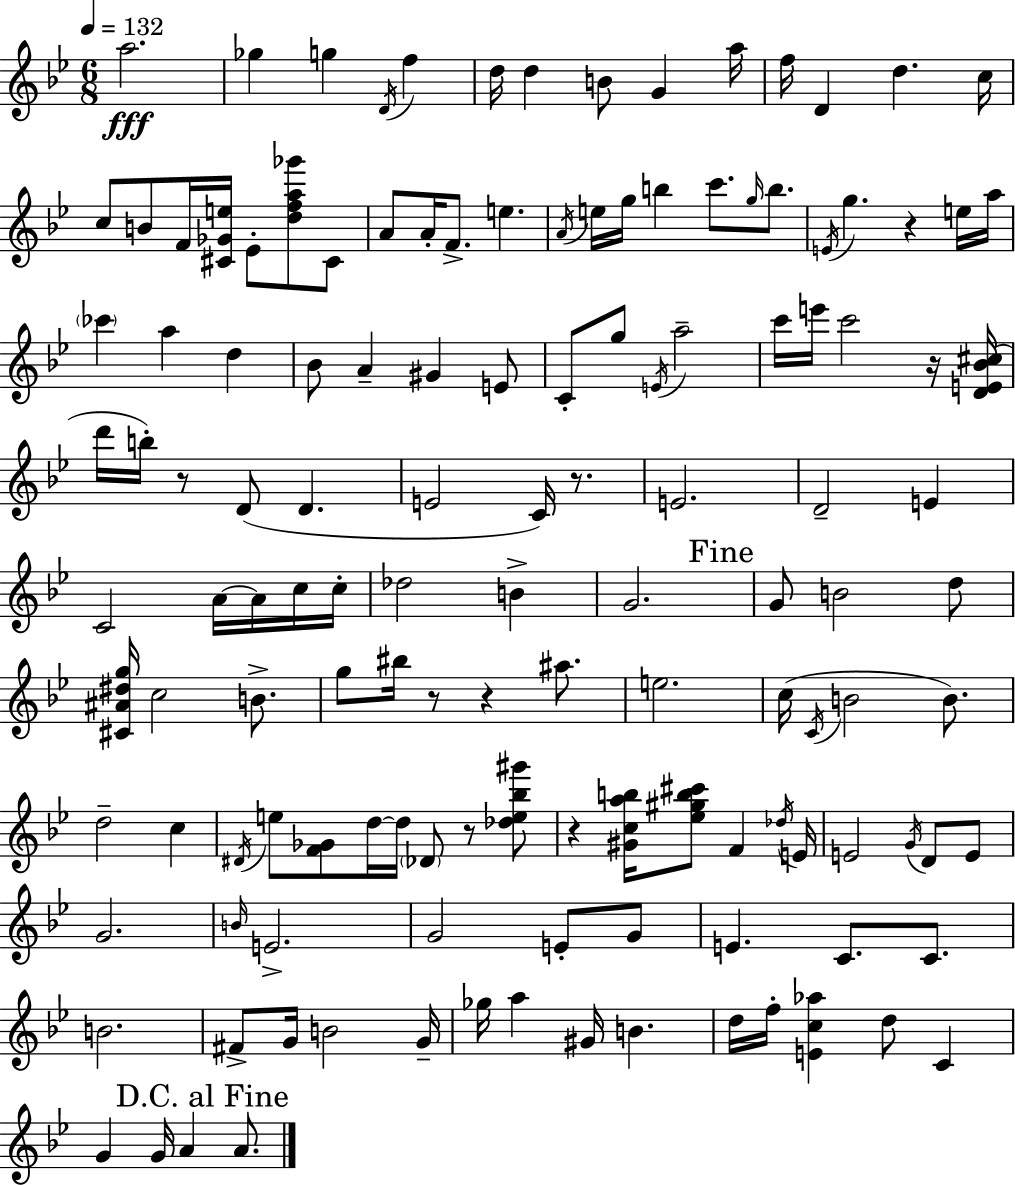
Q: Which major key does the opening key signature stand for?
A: Bb major